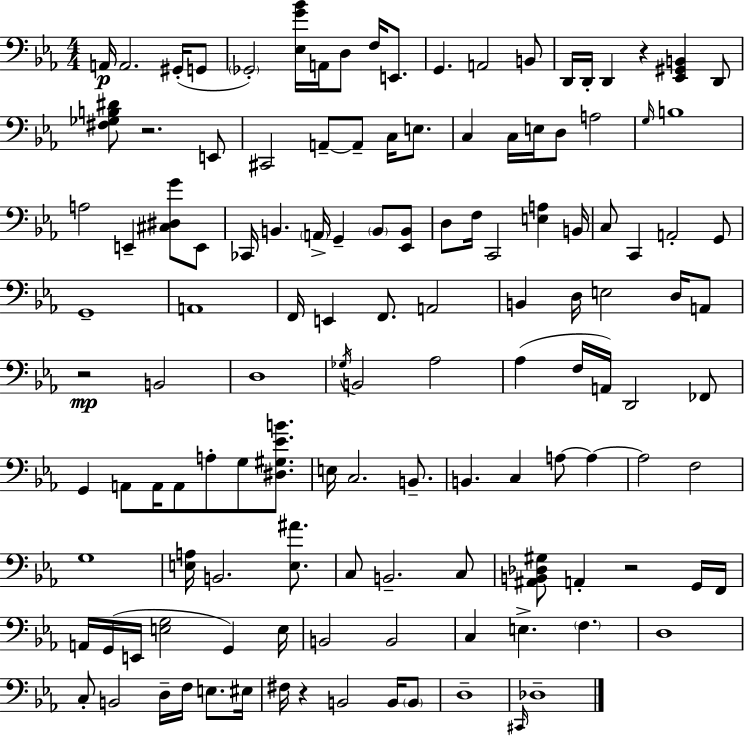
A2/s A2/h. G#2/s G2/e Gb2/h [Eb3,G4,Bb4]/s A2/s D3/e F3/s E2/e. G2/q. A2/h B2/e D2/s D2/s D2/q R/q [Eb2,G#2,B2]/q D2/e [F#3,Gb3,B3,D#4]/e R/h. E2/e C#2/h A2/e A2/e C3/s E3/e. C3/q C3/s E3/s D3/e A3/h {G3/s} B3/w A3/h E2/q [C#3,D#3,G4]/e E2/e Cb2/s B2/q. A2/s G2/q B2/e [Eb2,B2]/e D3/e F3/s C2/h [E3,A3]/q B2/s C3/e C2/q A2/h G2/e G2/w A2/w F2/s E2/q F2/e. A2/h B2/q D3/s E3/h D3/s A2/e R/h B2/h D3/w {Gb3/s} B2/h Ab3/h Ab3/q F3/s A2/s D2/h Fb2/e G2/q A2/e A2/s A2/e A3/e G3/e [D#3,G#3,Eb4,B4]/e. E3/s C3/h. B2/e. B2/q. C3/q A3/e A3/q A3/h F3/h G3/w [E3,A3]/s B2/h. [E3,A#4]/e. C3/e B2/h. C3/e [A#2,B2,Db3,G#3]/e A2/q R/h G2/s F2/s A2/s G2/s E2/s [E3,G3]/h G2/q E3/s B2/h B2/h C3/q E3/q. F3/q. D3/w C3/e B2/h D3/s F3/s E3/e. E#3/s F#3/s R/q B2/h B2/s B2/e D3/w {C#2/s} Db3/w